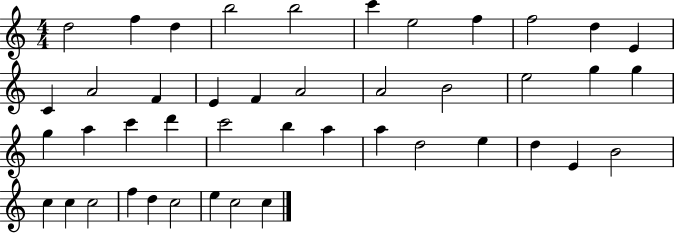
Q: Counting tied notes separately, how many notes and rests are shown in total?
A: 44